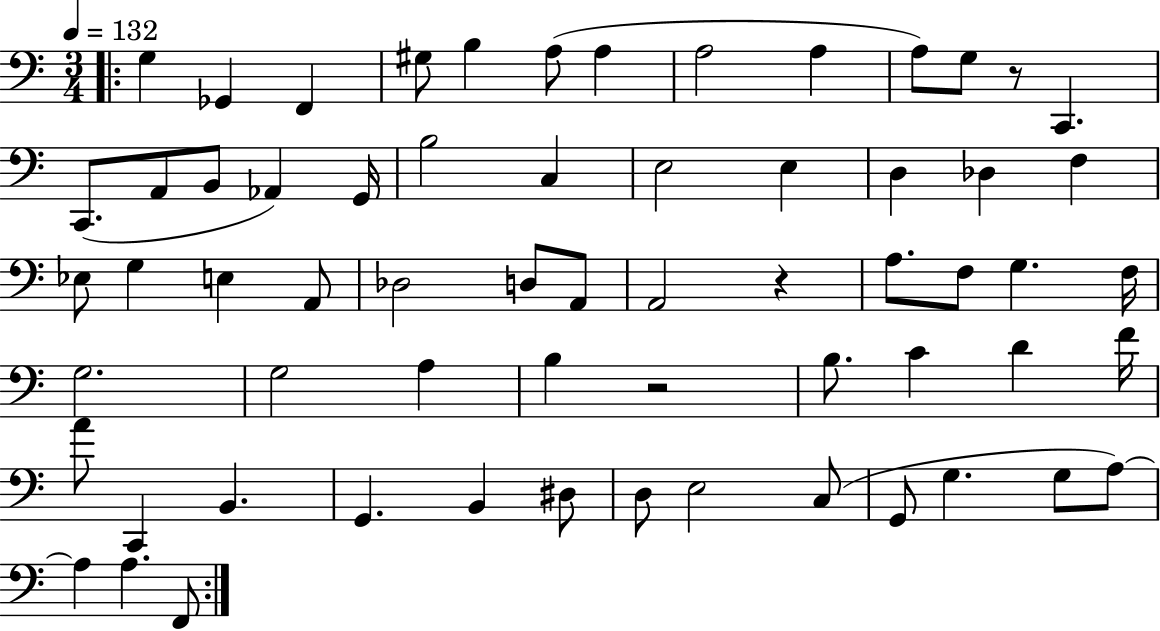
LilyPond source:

{
  \clef bass
  \numericTimeSignature
  \time 3/4
  \key c \major
  \tempo 4 = 132
  \repeat volta 2 { \bar ".|:" g4 ges,4 f,4 | gis8 b4 a8( a4 | a2 a4 | a8) g8 r8 c,4. | \break c,8.( a,8 b,8 aes,4) g,16 | b2 c4 | e2 e4 | d4 des4 f4 | \break ees8 g4 e4 a,8 | des2 d8 a,8 | a,2 r4 | a8. f8 g4. f16 | \break g2. | g2 a4 | b4 r2 | b8. c'4 d'4 f'16 | \break a'8 c,4 b,4. | g,4. b,4 dis8 | d8 e2 c8( | g,8 g4. g8 a8~) | \break a4 a4. f,8 | }
}